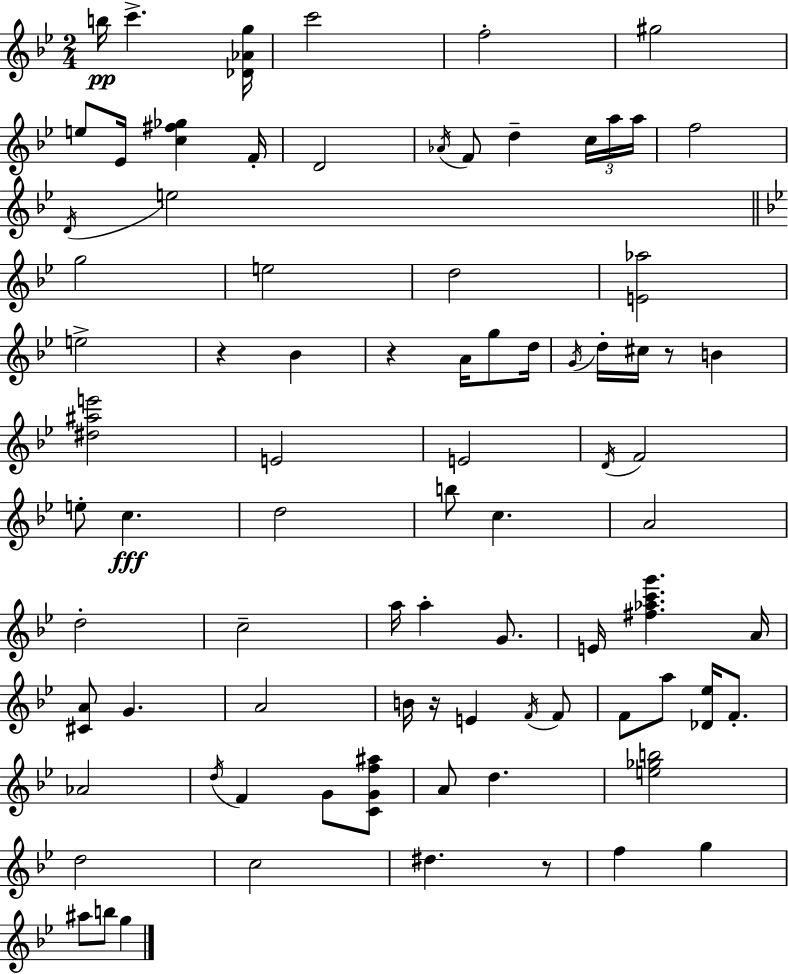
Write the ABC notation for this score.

X:1
T:
M:2/4
L:1/8
K:Bb
!pp!=b/2 !accent!c'3 [_D_Ag]/2 | c'4 | .f4 | ^g4 |
=e _E/2 [c^f_g]2 .=F/2 | D4 | {/_A/2} F !tenuto!d2 (3c/2 =a/2 =a/2 | f4 |
{/D/2} =e4 ||
K:Gm
g4 | =e4 | d4 | [=E_a]4 |
!accent!=e4 | z2 B2 | z2 A/2 g d/2 | {/G/2} .d/2 ^c/2 z =B2 |
[^d^a=e']4 | =E4 | =E4 | {/D/2} F4 |
.=e !fff!c3 | d4 | =b c3 | A4 |
.d4 | !tenuto!c4 | a/2 .a2 G3/2 | =E/2 [^f_ac'g']3 =A/2 |
[^CA] G3 | A4 | =B/2 z/2 =E2 {/F/2} F | F a [_De]/2 .F3/2 |
_A4 | {/d/2} F2 G [CGf^a] | A d3 | [=e_g=b]4 |
d4 | c4 | ^d3 z | f2 g2 |
^a =b g2 |]